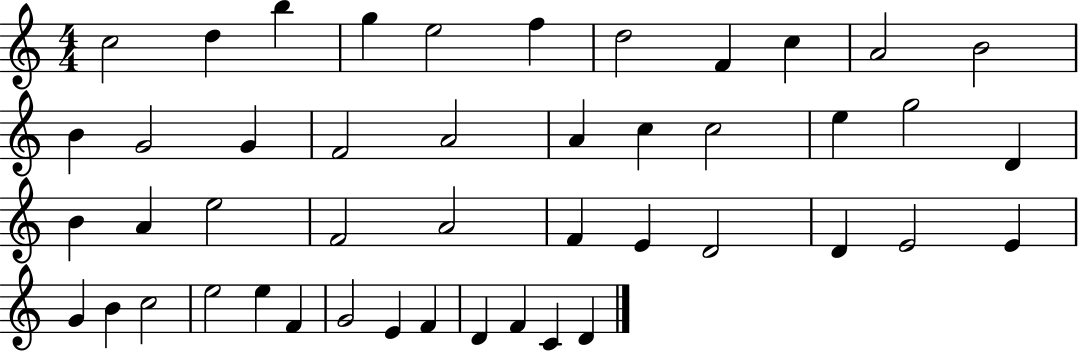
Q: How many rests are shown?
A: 0